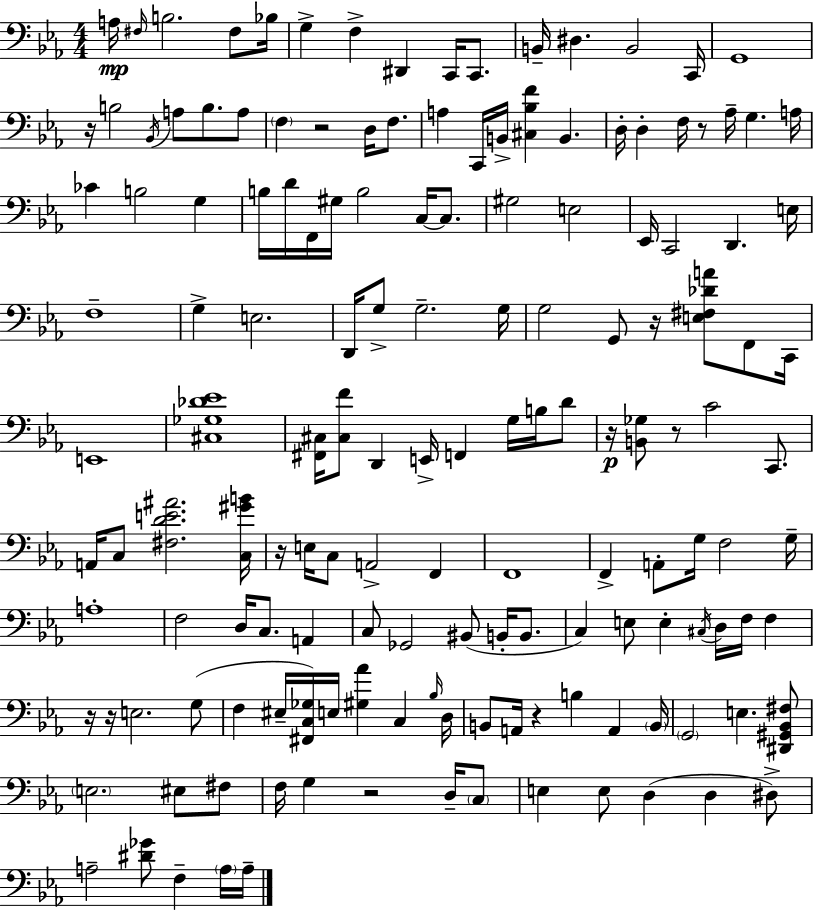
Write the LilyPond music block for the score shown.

{
  \clef bass
  \numericTimeSignature
  \time 4/4
  \key ees \major
  a16\mp \grace { fis16 } b2. fis8 bes16 | g4-> f4-> dis,4 c,16 c,8. | b,16-- dis4. b,2 c,16 | g,1 | \break r16 b2 \acciaccatura { bes,16 } a8 b8. a8 | \parenthesize f4 r2 d16 f8. | a4 c,16 b,16-> <cis bes f'>4 b,4. | d16-. d4-. f16 r8 aes16-- g4. a16 | \break ces'4 b2 g4 | b16 d'16 f,16 gis16 b2 c16~ c8. | gis2 e2 | ees,16 c,2 d,4. e16 | \break f1-- | g4-> e2. | d,16 g8-> g2.-- g16 | g2 g,8 r16 <e fis des' a'>8 f,8 c,16 | \break e,1 | <cis ges des' ees'>1 | <fis, cis>16 <cis f'>8 d,4 e,16-> f,4 g16 b16 d'8 | r16\p <b, ges>8 r8 c'2 c,8. | \break a,16 c8 <fis d' e' ais'>2. <c gis' b'>16 | r16 e16 c8 a,2-> f,4 | f,1 | f,4-> a,8-. g16 f2 g16-- | \break a1-. | f2 d16 c8. a,4 | c8 ges,2 bis,8( b,16-. b,8. | c4) e8 e4-. \acciaccatura { cis16 } d16 f16 f4 | \break r16 r16 e2. g8( | f4 eis16-- <fis, c ges>16) e16 <gis aes'>4 c4 \grace { bes16 } d16 | b,8 a,16 r4 b4 a,4 \parenthesize b,16 | \parenthesize g,2 e4. <dis, gis, bes, fis>8 | \break \parenthesize e2. eis8 fis8 | f16 g4 r2 d16-- \parenthesize c8 | e4 e8 d4( d4 dis8->) | a2-- <dis' ges'>8 f4-- \parenthesize a16 a16-- | \break \bar "|."
}